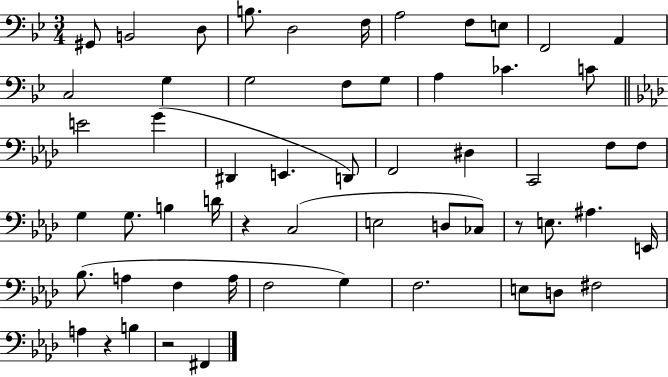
G#2/e B2/h D3/e B3/e. D3/h F3/s A3/h F3/e E3/e F2/h A2/q C3/h G3/q G3/h F3/e G3/e A3/q Cb4/q. C4/e E4/h G4/q D#2/q E2/q. D2/e F2/h D#3/q C2/h F3/e F3/e G3/q G3/e. B3/q D4/s R/q C3/h E3/h D3/e Cb3/e R/e E3/e. A#3/q. E2/s Bb3/e. A3/q F3/q A3/s F3/h G3/q F3/h. E3/e D3/e F#3/h A3/q R/q B3/q R/h F#2/q